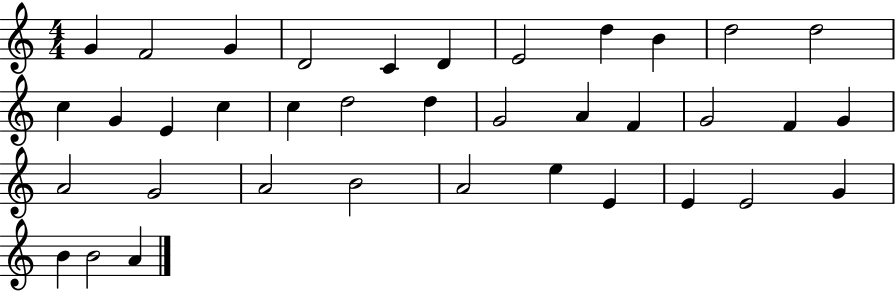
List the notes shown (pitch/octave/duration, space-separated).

G4/q F4/h G4/q D4/h C4/q D4/q E4/h D5/q B4/q D5/h D5/h C5/q G4/q E4/q C5/q C5/q D5/h D5/q G4/h A4/q F4/q G4/h F4/q G4/q A4/h G4/h A4/h B4/h A4/h E5/q E4/q E4/q E4/h G4/q B4/q B4/h A4/q